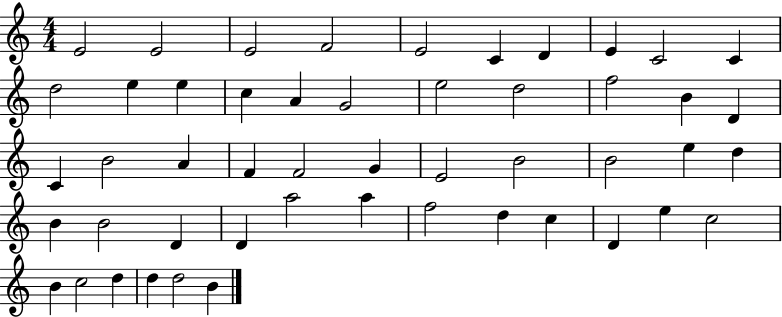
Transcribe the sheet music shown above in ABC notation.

X:1
T:
M:4/4
L:1/8
K:C
E4 E4 | E4 F4 | E4 C2 D2 | E2 C4 C2 |
d4 e2 e2 | c2 A2 G4 | e4 d4 | f4 B2 D2 |
C2 B4 A2 | F2 F4 G2 | E4 B4 | B4 e2 d2 |
B2 B4 D2 | D2 a4 a2 | f4 d2 c2 | D2 e2 c4 |
B2 c4 d2 | d2 d4 B2 |]